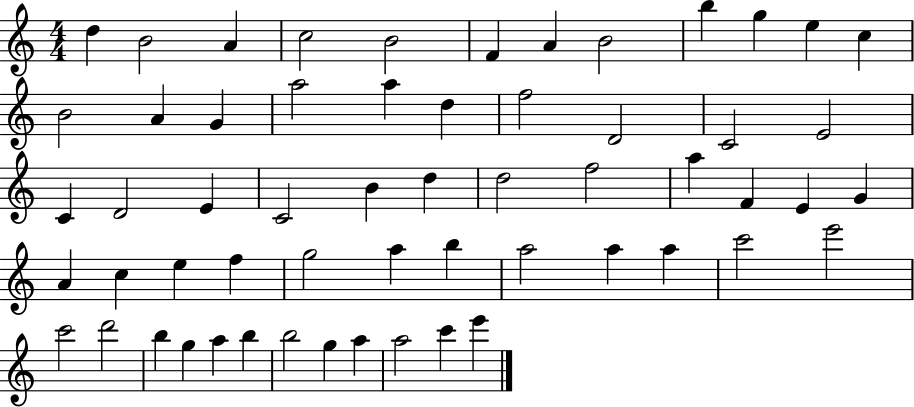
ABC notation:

X:1
T:
M:4/4
L:1/8
K:C
d2 B4 A2 | c4 B4 | F2 A2 B4 | b2 g2 e2 c2 |
B4 A2 G2 | a4 a2 d2 | f4 D4 | C4 E4 |
C2 D4 E2 | C4 B2 d2 | d4 f4 | a2 F2 E2 G2 |
A2 c2 e2 f2 | g4 a2 b2 | a4 a2 a2 | c'4 e'4 |
c'4 d'4 | b2 g2 a2 b2 | b4 g2 a2 | a4 c'2 e'2 |]